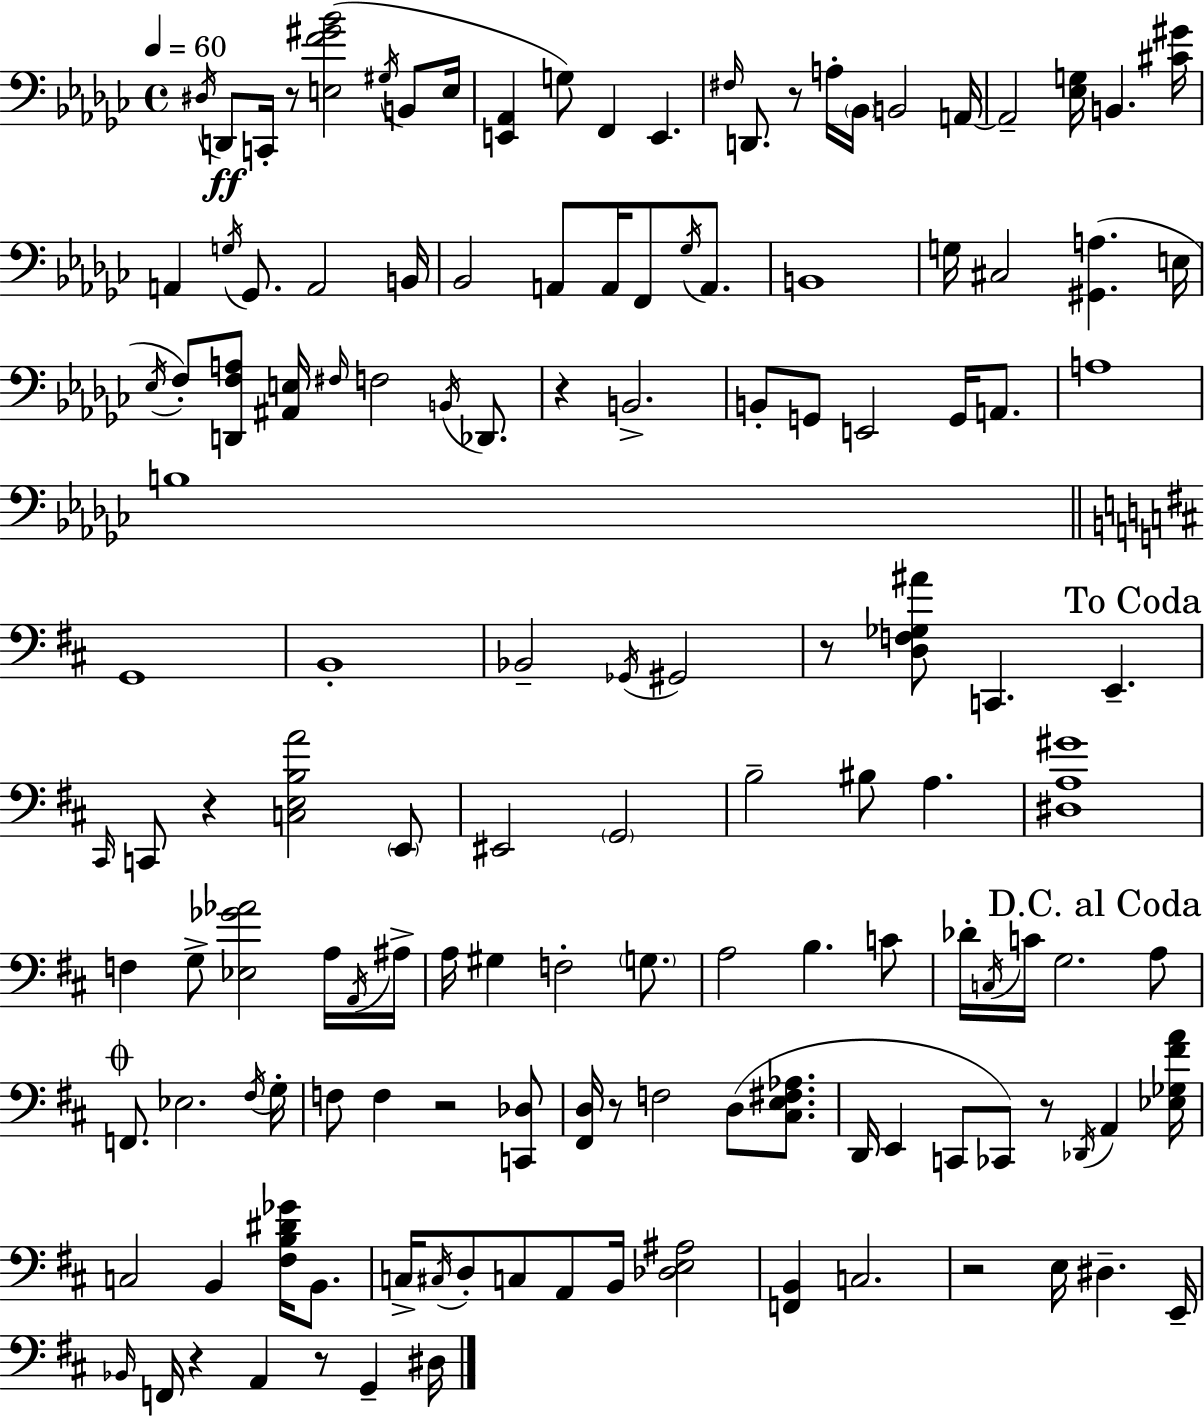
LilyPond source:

{
  \clef bass
  \time 4/4
  \defaultTimeSignature
  \key ees \minor
  \tempo 4 = 60
  \acciaccatura { dis16 }\ff d,8 c,16-. r8 <e f' gis' bes'>2( \acciaccatura { gis16 } b,8 e16 | <e, aes,>4 g8) f,4 e,4. | \grace { fis16 } d,8. r8 a16-. \parenthesize bes,16 b,2 a,16~ | a,2-- <ees g>16 b,4. <cis' gis'>16 | \break a,4 \acciaccatura { g16 } ges,8. a,2 b,16 | bes,2 a,8 a,16 f,8 \acciaccatura { ges16 } a,8. | b,1 | g16 cis2 <gis, a>4.( e16 | \break \acciaccatura { ees16 } f8-.) <d, f a>8 <ais, e>16 \grace { fis16 } f2 \acciaccatura { b,16 } des,8. | r4 b,2.-> | b,8-. g,8 e,2 g,16 a,8. | a1 | \break b1 | \bar "||" \break \key d \major g,1 | b,1-. | bes,2-- \acciaccatura { ges,16 } gis,2 | r8 <d f ges ais'>8 c,4. e,4.-- | \break \once \override Score.RehearsalMark.break-visibility = #begin-of-line-invisible \once \override Score.RehearsalMark.self-alignment-X = #RIGHT \mark "To Coda" \grace { cis,16 } c,8 r4 <c e b a'>2 \parenthesize e,8 | eis,2 \parenthesize g,2 | b2-- bis8 a4. | <dis a gis'>1 | \break f4 g8-> <ees ges' aes'>2 a16 \acciaccatura { a,16 } ais16-> | a16 gis4 f2-. \parenthesize g8. | a2 b4. c'8 | des'16-. \acciaccatura { c16 } c'16 g2. a8 | \break \once \override Score.RehearsalMark.break-visibility = #begin-of-line-invisible \once \override Score.RehearsalMark.self-alignment-X = #RIGHT \mark "D.C. al Coda" <>^\markup { \musicglyph "scripts.coda" } f,8. ees2. \acciaccatura { fis16 } g16-. | f8 f4 r2 <c, des>8 | <fis, d>16 r8 f2 d8( <cis e fis aes>8. | d,16 e,4 c,8 ces,8) r8 \acciaccatura { des,16 } a,4 <ees ges fis' a'>16 | \break c2 b,4 <fis b dis' ges'>16 b,8. | c16-> \acciaccatura { cis16 } d8-. c8 a,8 b,16 <des e ais>2 | <f, b,>4 c2. | r2 e16 dis4.-- e,16-- | \break \grace { bes,16 } f,16 r4 a,4 r8 g,4-- dis16 | \bar "|."
}